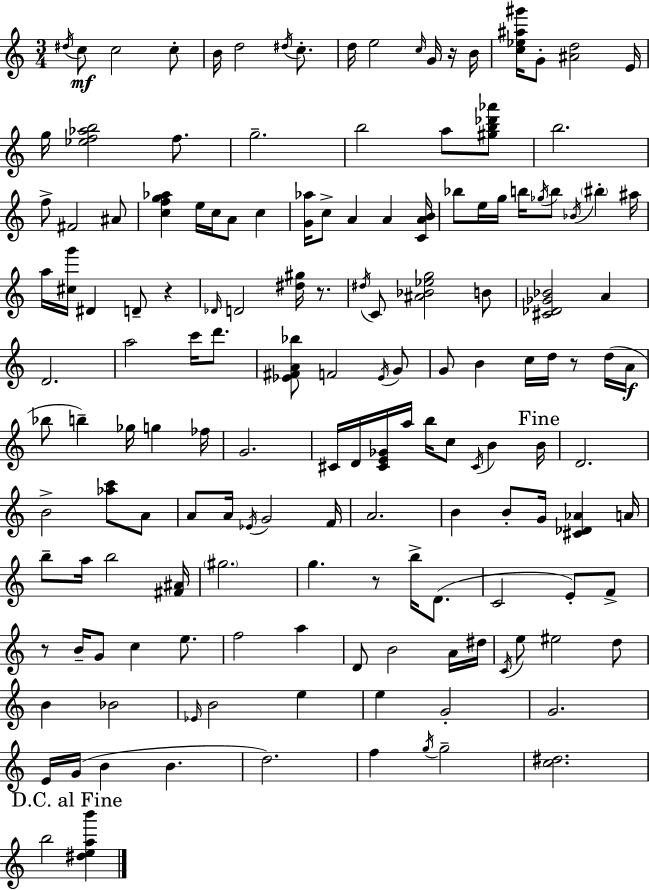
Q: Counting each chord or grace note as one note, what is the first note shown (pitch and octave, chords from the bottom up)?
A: D#5